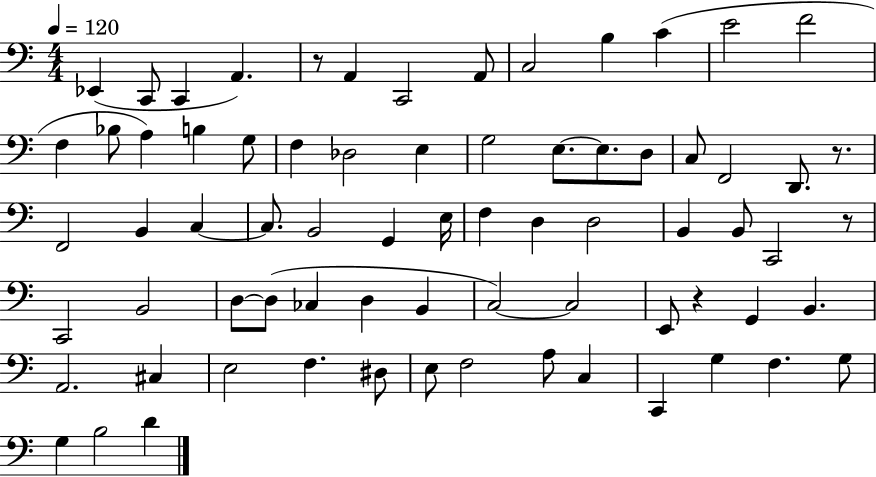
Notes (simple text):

Eb2/q C2/e C2/q A2/q. R/e A2/q C2/h A2/e C3/h B3/q C4/q E4/h F4/h F3/q Bb3/e A3/q B3/q G3/e F3/q Db3/h E3/q G3/h E3/e. E3/e. D3/e C3/e F2/h D2/e. R/e. F2/h B2/q C3/q C3/e. B2/h G2/q E3/s F3/q D3/q D3/h B2/q B2/e C2/h R/e C2/h B2/h D3/e D3/e Cb3/q D3/q B2/q C3/h C3/h E2/e R/q G2/q B2/q. A2/h. C#3/q E3/h F3/q. D#3/e E3/e F3/h A3/e C3/q C2/q G3/q F3/q. G3/e G3/q B3/h D4/q